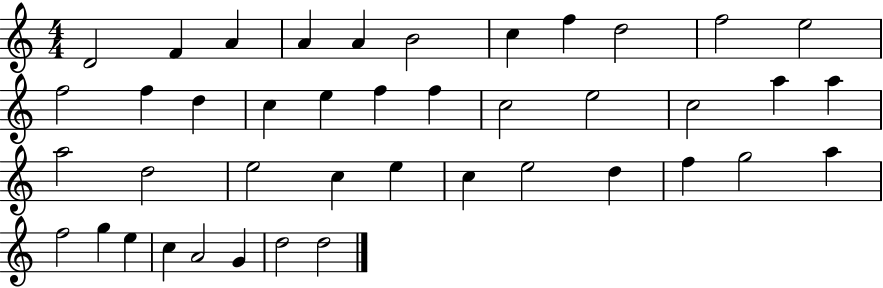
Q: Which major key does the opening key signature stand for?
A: C major